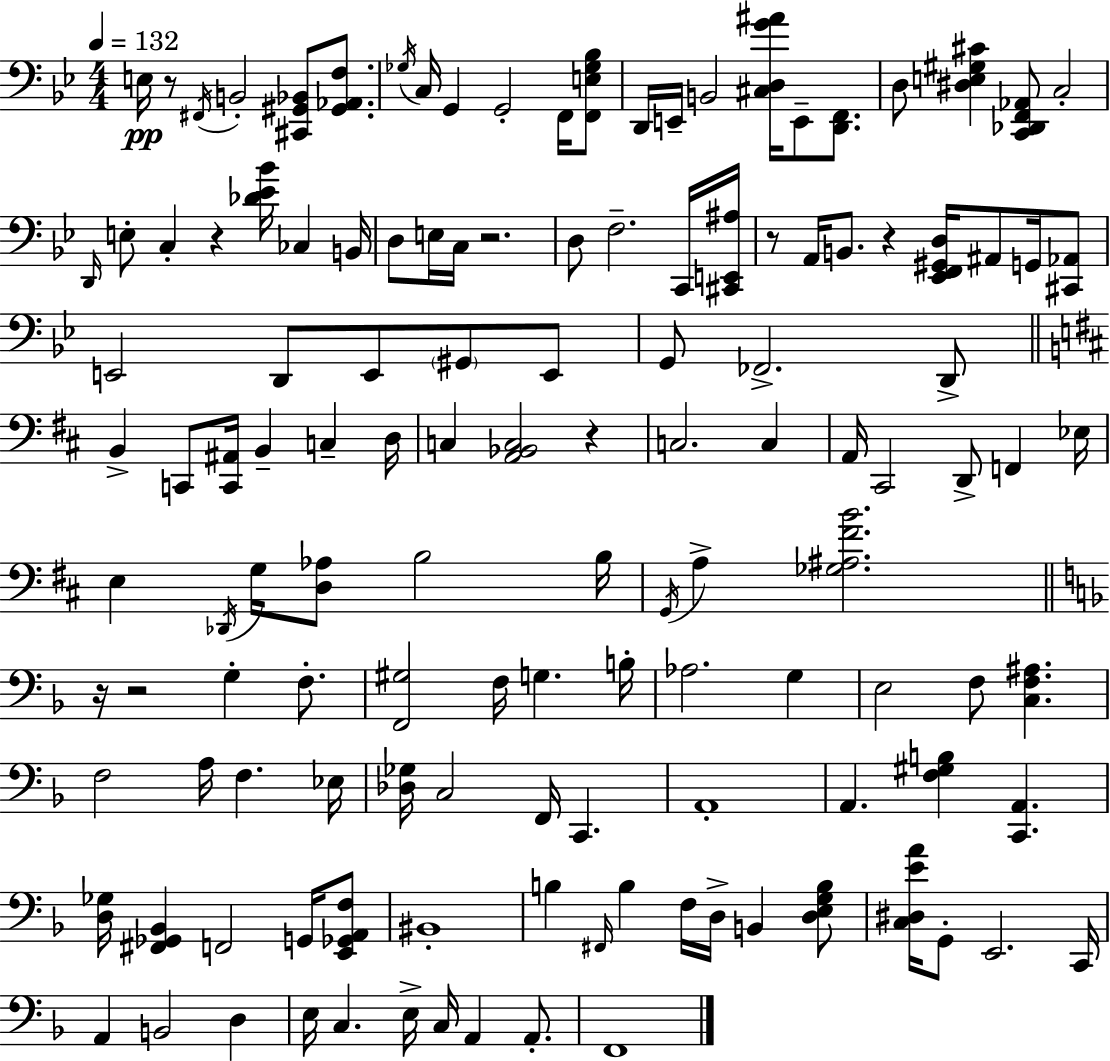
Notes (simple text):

E3/s R/e {F#2/s} B2/h [C#2,G#2,Bb2]/e [G#2,Ab2,F3]/e. {Gb3/s} C3/s G2/q G2/h F2/s [F2,E3,Gb3,Bb3]/e D2/s E2/s B2/h [C#3,D3,G4,A#4]/s E2/e [D2,F2]/e. D3/e [D#3,E3,G#3,C#4]/q [C2,Db2,F2,Ab2]/e C3/h {D2/s} E3/e C3/q R/q [Db4,Eb4,Bb4]/s Cb3/q B2/s D3/e E3/s C3/s R/h. D3/e F3/h. C2/s [C#2,E2,A#3]/s R/e A2/s B2/e. R/q [Eb2,F2,G#2,D3]/s A#2/e G2/s [C#2,Ab2]/e E2/h D2/e E2/e G#2/e E2/e G2/e Fb2/h. D2/e B2/q C2/e [C2,A#2]/s B2/q C3/q D3/s C3/q [A2,Bb2,C3]/h R/q C3/h. C3/q A2/s C#2/h D2/e F2/q Eb3/s E3/q {Db2/s} G3/s [D3,Ab3]/e B3/h B3/s {G2/s} A3/q [Gb3,A#3,F#4,B4]/h. R/s R/h G3/q F3/e. [F2,G#3]/h F3/s G3/q. B3/s Ab3/h. G3/q E3/h F3/e [C3,F3,A#3]/q. F3/h A3/s F3/q. Eb3/s [Db3,Gb3]/s C3/h F2/s C2/q. A2/w A2/q. [F3,G#3,B3]/q [C2,A2]/q. [D3,Gb3]/s [F#2,Gb2,Bb2]/q F2/h G2/s [E2,Gb2,A2,F3]/e B#2/w B3/q {F#2/s} B3/q F3/s D3/s B2/q [D3,E3,G3,B3]/e [C3,D#3,E4,A4]/s G2/e E2/h. C2/s A2/q B2/h D3/q E3/s C3/q. E3/s C3/s A2/q A2/e. F2/w